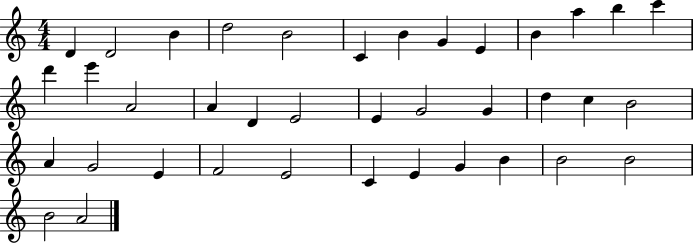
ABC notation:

X:1
T:
M:4/4
L:1/8
K:C
D2 D4 B2 | d4 B4 | C2 B2 G2 E2 | B2 a2 b2 c'2 |
d'2 e'2 A4 | A2 D2 E4 | E2 G4 G2 | d2 c2 B4 |
A2 G4 E2 | F4 E4 | C2 E2 G2 B2 | B4 B4 |
B4 A4 |]